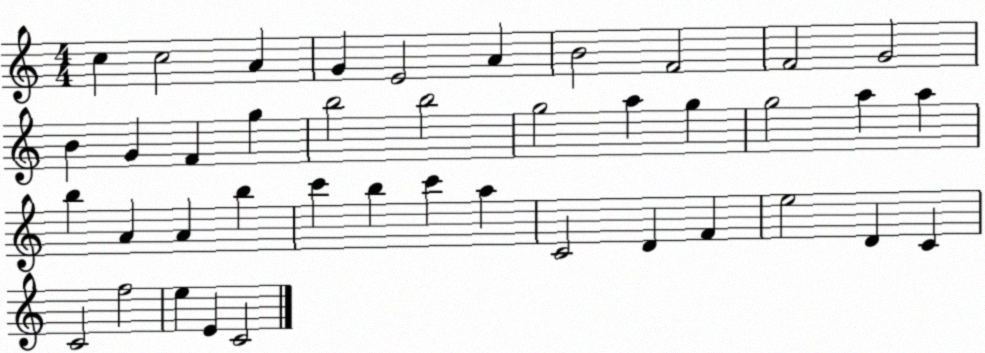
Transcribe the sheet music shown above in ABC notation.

X:1
T:
M:4/4
L:1/8
K:C
c2 c4 A2 | G2 E4 A2 | B4 F4 | F4 G4 |
B2 G2 F2 g2 | b4 b4 | g4 a2 g2 | g4 a2 a2 |
b2 A2 A2 b2 | c'2 b2 c'2 a2 | C4 D2 F2 | e4 D2 C2 |
C4 f4 | e2 E2 C4 |]